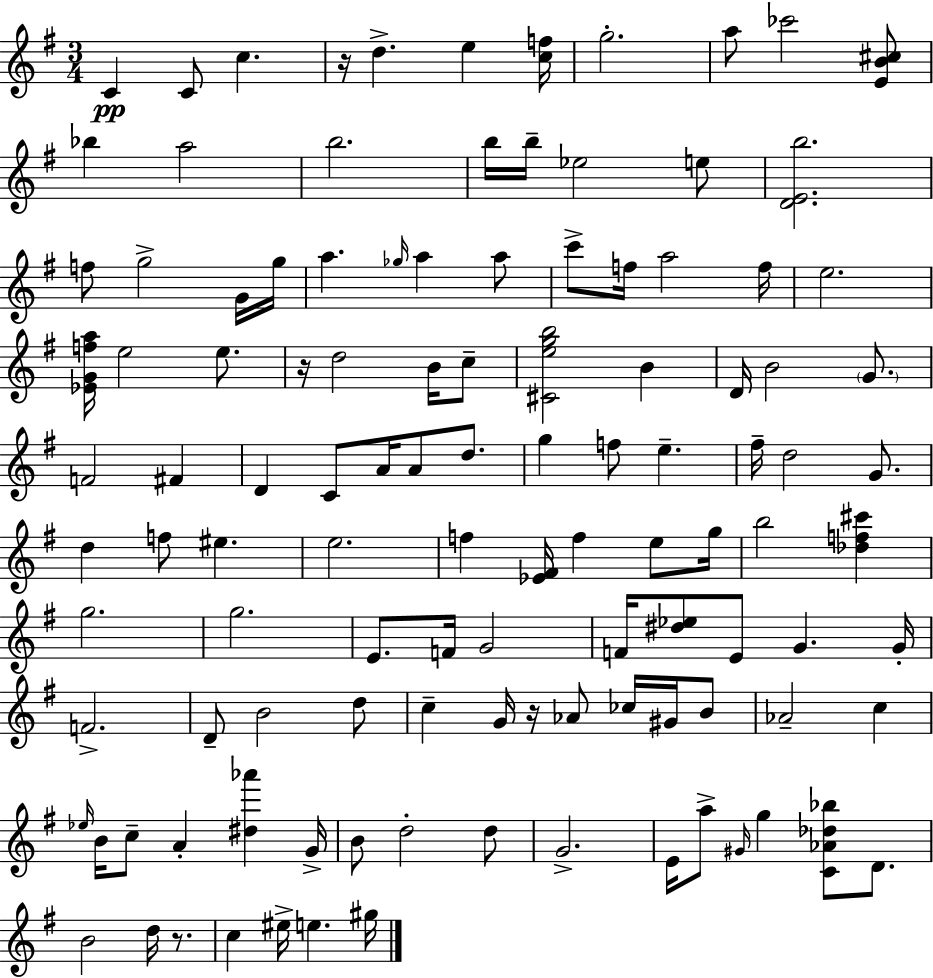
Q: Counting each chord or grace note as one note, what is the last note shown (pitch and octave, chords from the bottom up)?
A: G#5